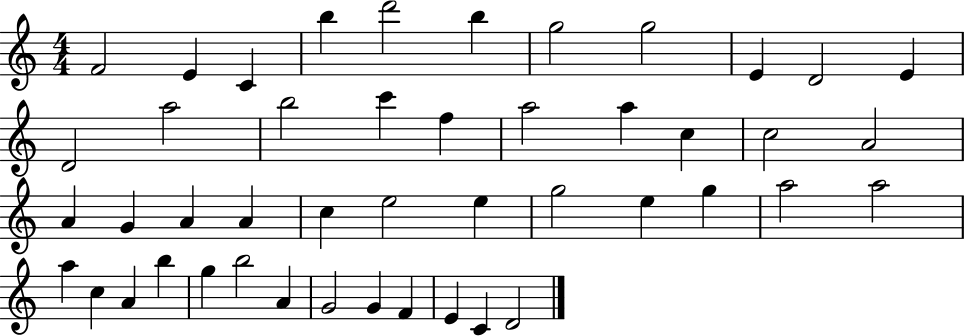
X:1
T:
M:4/4
L:1/8
K:C
F4 E2 C2 | b2 d'4 b2 | g4 g4 | E2 D4 E2 |
D4 a4 | b4 c'2 f2 | a4 a2 c2 | c4 A4 |
A2 G2 A2 A2 | c2 e4 e2 | g4 e2 g2 | a4 a4 |
a2 c2 A2 b2 | g2 b4 A2 | G4 G2 F2 | E2 C2 D4 |]